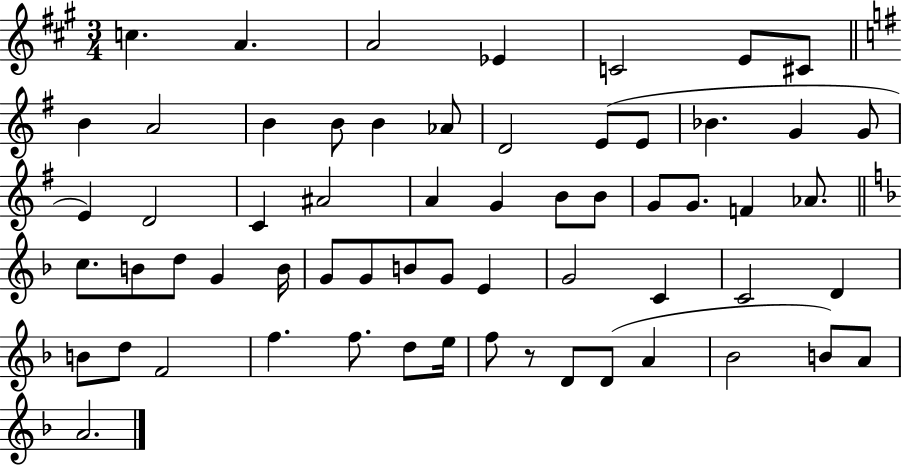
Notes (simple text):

C5/q. A4/q. A4/h Eb4/q C4/h E4/e C#4/e B4/q A4/h B4/q B4/e B4/q Ab4/e D4/h E4/e E4/e Bb4/q. G4/q G4/e E4/q D4/h C4/q A#4/h A4/q G4/q B4/e B4/e G4/e G4/e. F4/q Ab4/e. C5/e. B4/e D5/e G4/q B4/s G4/e G4/e B4/e G4/e E4/q G4/h C4/q C4/h D4/q B4/e D5/e F4/h F5/q. F5/e. D5/e E5/s F5/e R/e D4/e D4/e A4/q Bb4/h B4/e A4/e A4/h.